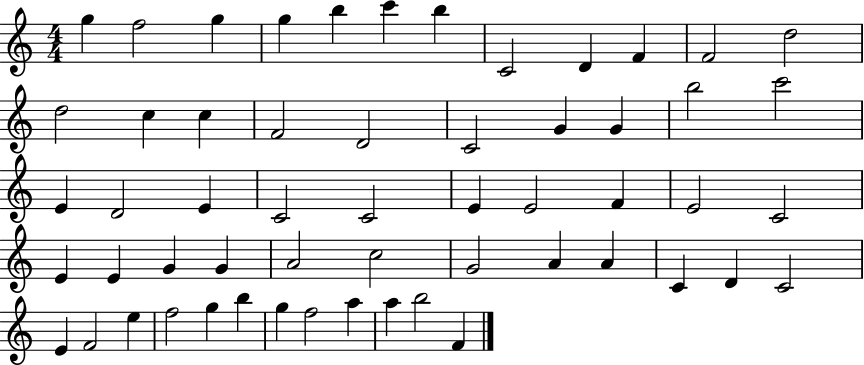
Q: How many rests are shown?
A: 0